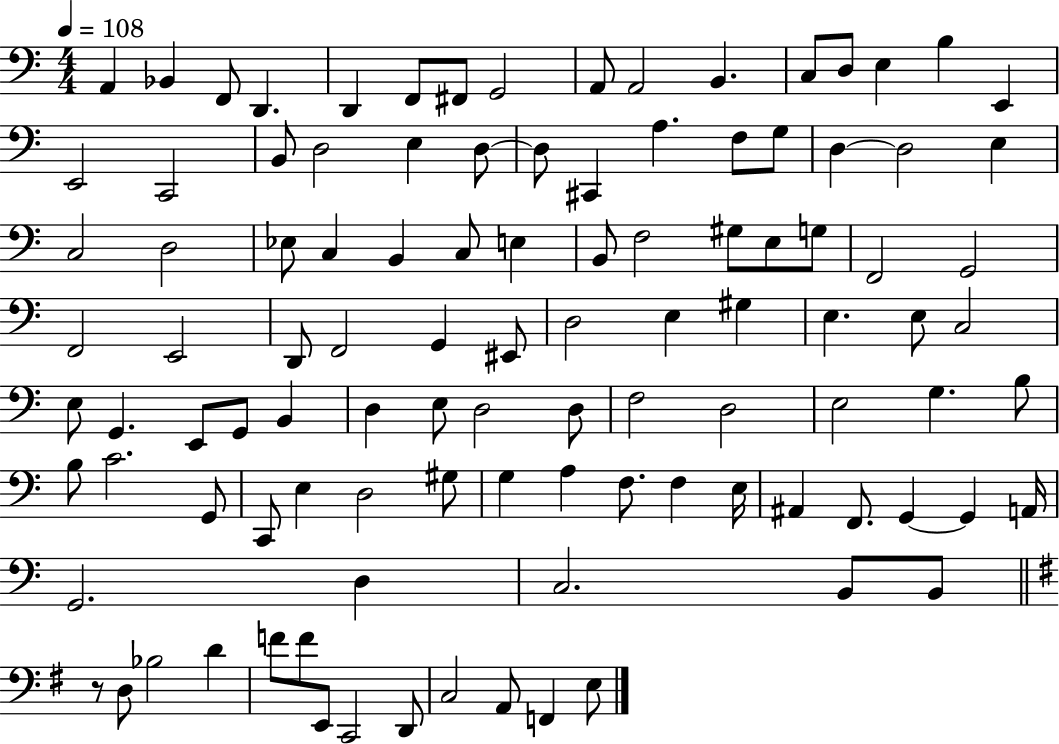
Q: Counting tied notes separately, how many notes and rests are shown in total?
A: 105